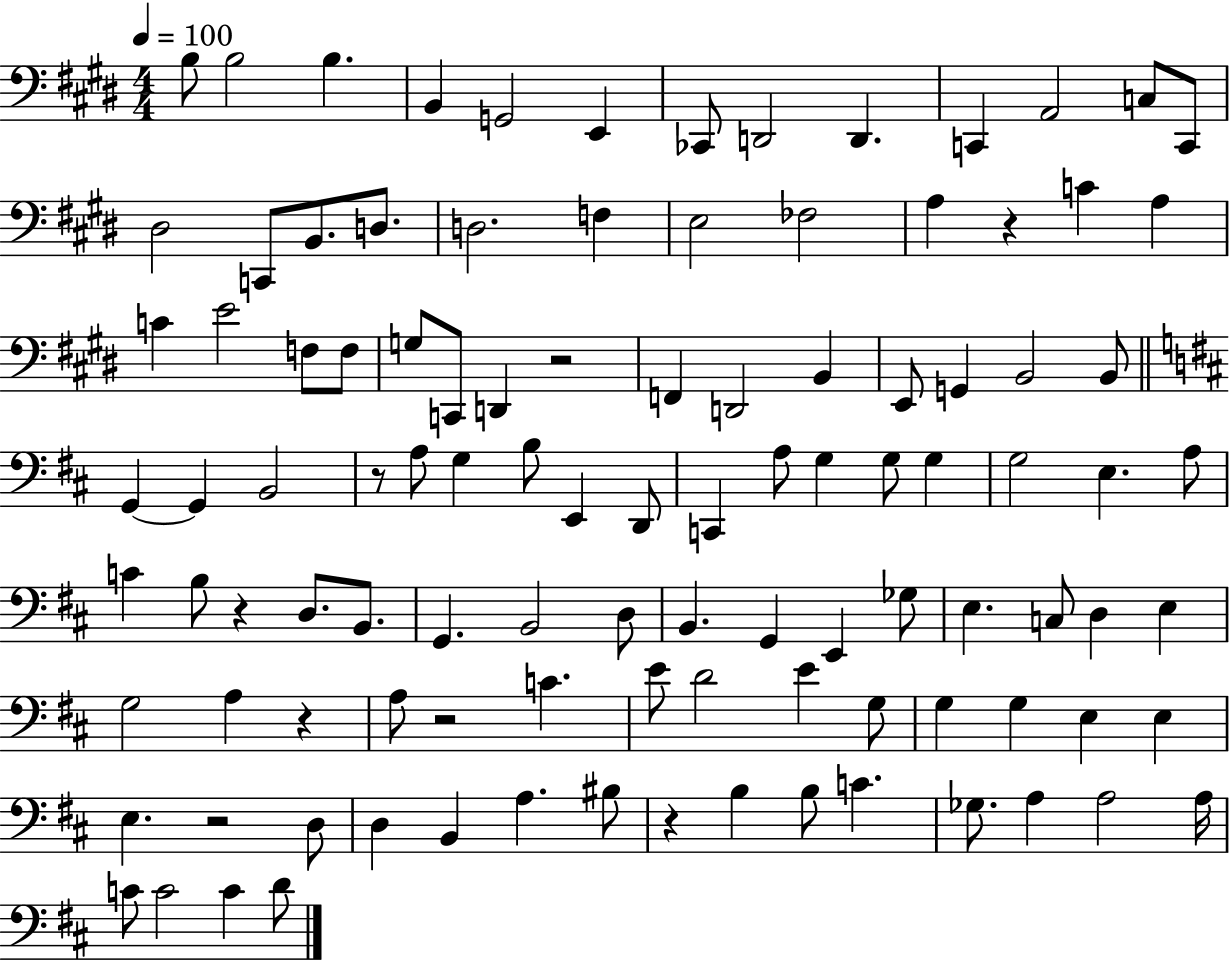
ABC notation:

X:1
T:
M:4/4
L:1/8
Q:1/4=100
K:E clef=bass
B, B,4 B,3 | B,,2 =G,,4 E,,2 | _C,, =D,,4 =D,,3 | =C,,2 A,,4 =C, =C,, |
D,4 =C,, B,,3/2 =D,3/2 | =D,6 =F,2 | E,4 _F,4 | A,2 z2 =C2 A,2 |
=C2 E4 =F, =F, | =G, =C,, =D,,2 z4 | =F,,2 =D,,4 B,,2 | E,, =G,,2 B,,4 B,, ||
K:D clef=bass
G,,2- G,,2 B,,4 | z A, G,2 B, E,,2 D,, | =C,,2 A, G,2 G, G,2 | G,4 E,3 A, |
=C2 B, z2 D,3/2 B,,3/2 | G,,3 B,,4 D, | B,,3 G,,2 E,,2 _G, | E,3 =C, D,2 E,2 |
G,4 A,2 z2 | A, z4 =C3 | E D4 E2 G, | G,2 G,2 E,2 E,2 |
E,3 z4 D, | D,2 B,,2 A,3 ^B, | z2 B,2 B, =C3 | _G,3/2 A,2 A,4 A,/2 |
=C =C4 =C2 D |]